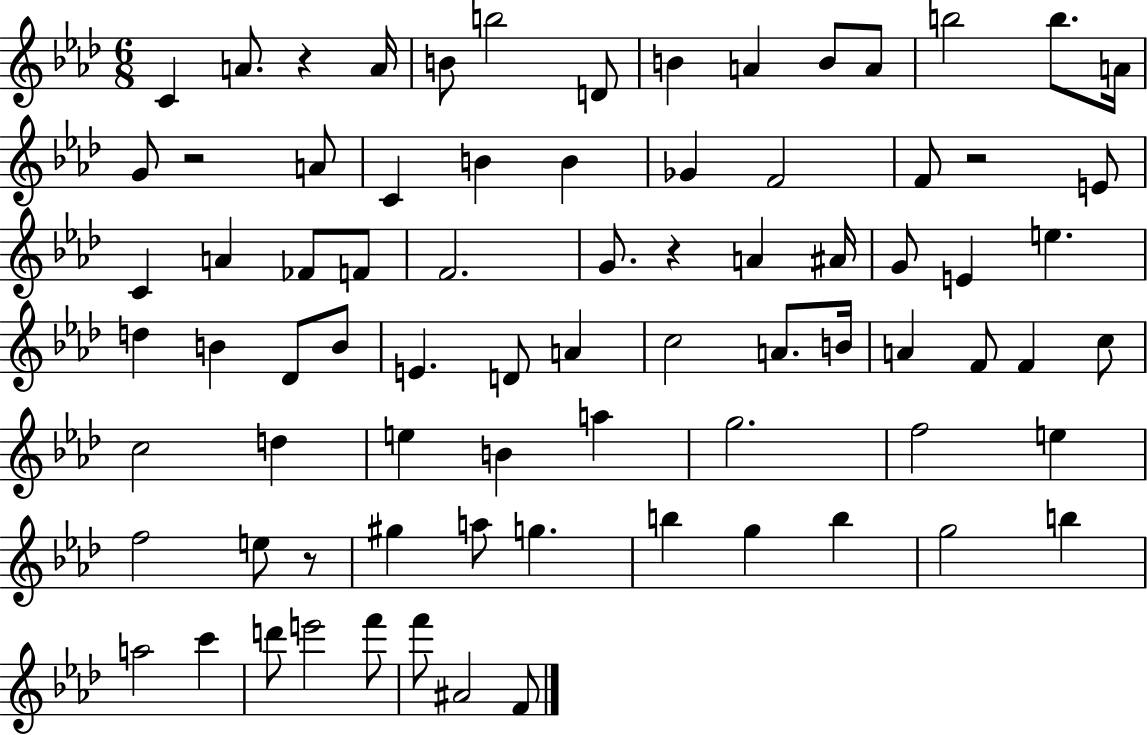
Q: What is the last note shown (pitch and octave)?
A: F4